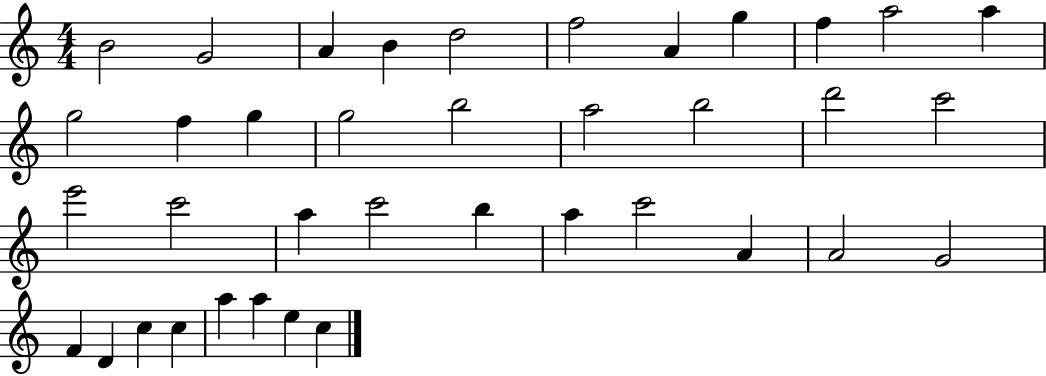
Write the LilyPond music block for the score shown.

{
  \clef treble
  \numericTimeSignature
  \time 4/4
  \key c \major
  b'2 g'2 | a'4 b'4 d''2 | f''2 a'4 g''4 | f''4 a''2 a''4 | \break g''2 f''4 g''4 | g''2 b''2 | a''2 b''2 | d'''2 c'''2 | \break e'''2 c'''2 | a''4 c'''2 b''4 | a''4 c'''2 a'4 | a'2 g'2 | \break f'4 d'4 c''4 c''4 | a''4 a''4 e''4 c''4 | \bar "|."
}